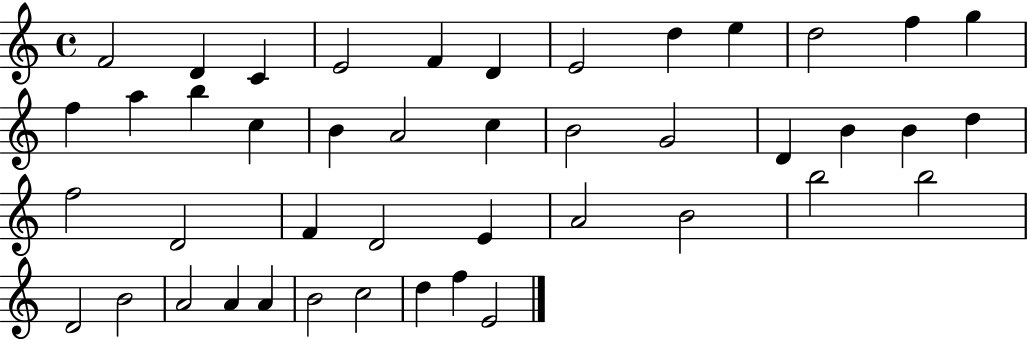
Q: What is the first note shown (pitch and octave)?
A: F4